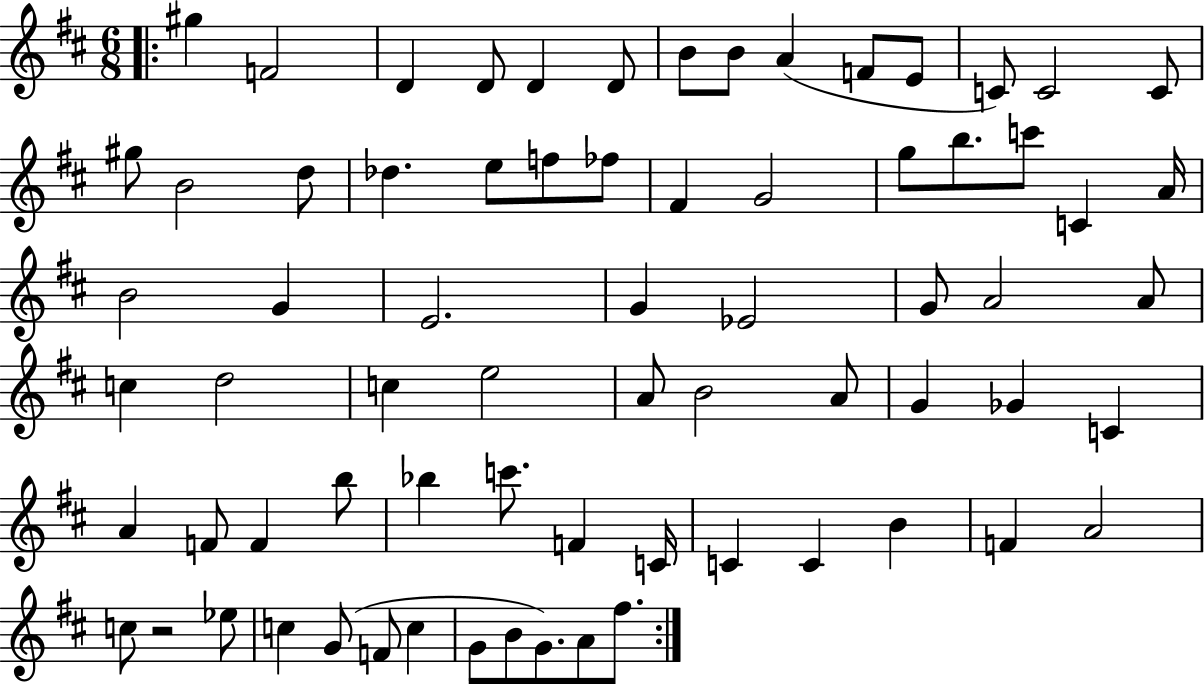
X:1
T:
M:6/8
L:1/8
K:D
|: ^g2 =F4 | D2 D D2 D | B B (A2 =F E | =C) =C4 =C |
^g B4 d | _d3 e =f _f | F2 G4 | g b3/2 =c' =C2 A/2 |
B4 G2 | E6 | G2 _E4 | G A4 A |
=c2 d4 | =c2 e4 | A B4 A | G2 _G2 =C2 |
A2 =F =F2 b | _b2 =c'3/2 =F2 =C/2 | =C2 =C2 B2 | =F2 A4 |
=c z4 _e | =c2 (G =F =c2 | G B G3/2) A f3/2 :|